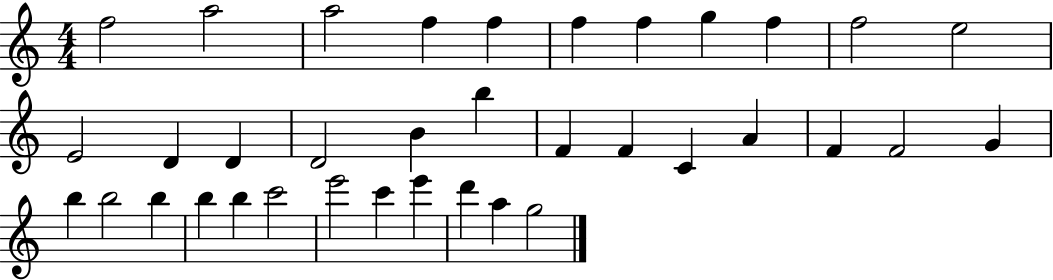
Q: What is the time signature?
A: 4/4